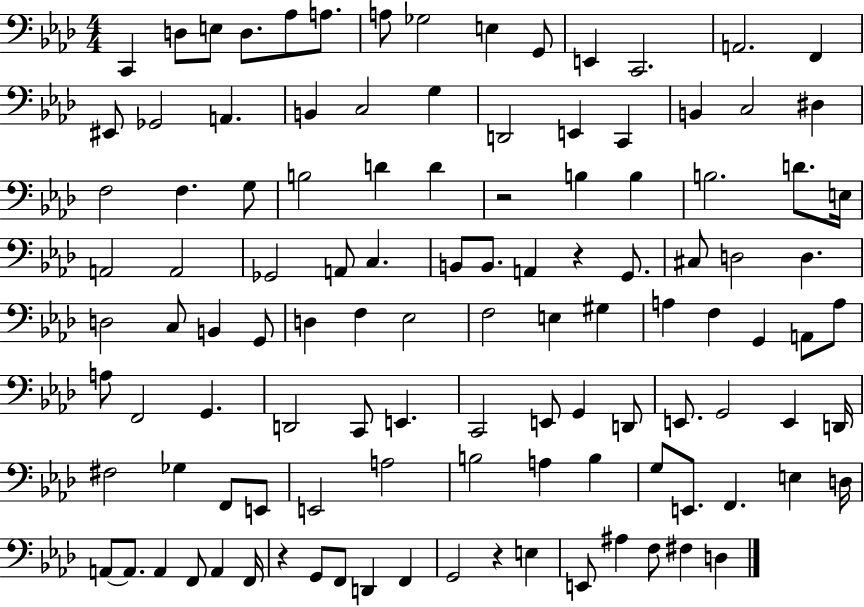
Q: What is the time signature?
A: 4/4